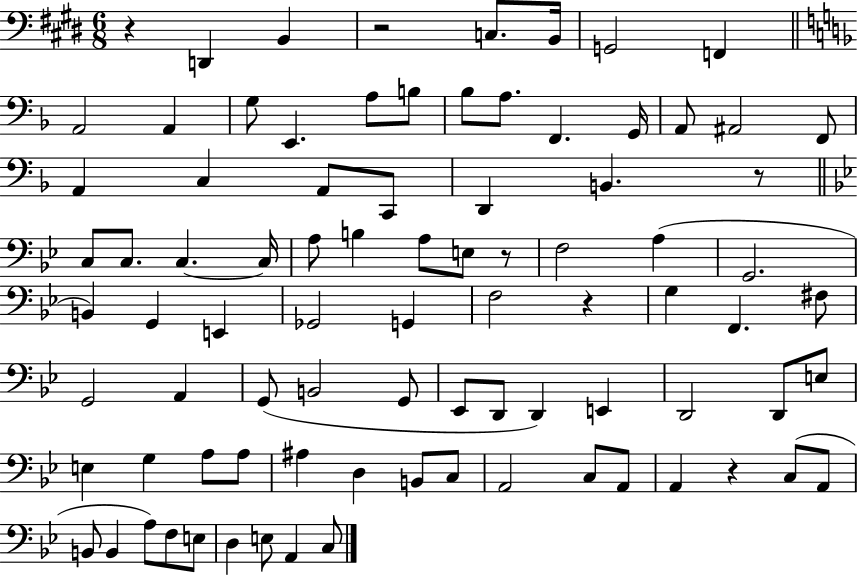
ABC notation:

X:1
T:
M:6/8
L:1/8
K:E clef=bass
z2 =D,,2 B,,2 | z4 =C,3/2 B,,/2 | =G,,4 =F,,2 ||
K:F clef=bass
A,,4 A,,2 | G, E,,3 A, =B, | B, A,3/2 F,,3 G,,/2 | A,, ^A,,4 F,, |
A,,2 C,2 A,, C,, | D,,2 =B,,3 z ||
K:Gm clef=bass
C, C,3/2 C,3- C,/2 | A, =B,2 A, =E, z | F,4 (A,2 | G,,6 |
=B,,2) G,,2 =E,,2 | _G,,4 =G,,2 | F,4 z2 | G,2 F,,3 ^F, |
G,,4 A,,2 | (G,, =B,,4 G,, | E,, D,, D,,2) =E,,2 | D,,4 D,, =E, |
=E,2 G,2 A, A, | ^A,2 D,2 =B,, C, | A,,4 C, A,, | A,,2 z2 (C, A,, |
=B,, =B,,2 A,) F, =E, | D,2 =E, A,,2 C, |]